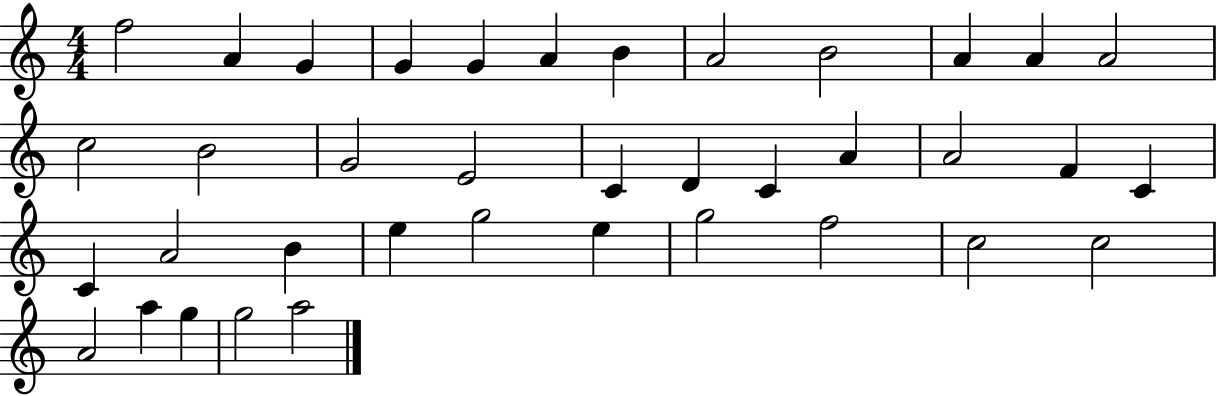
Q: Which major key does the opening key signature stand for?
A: C major